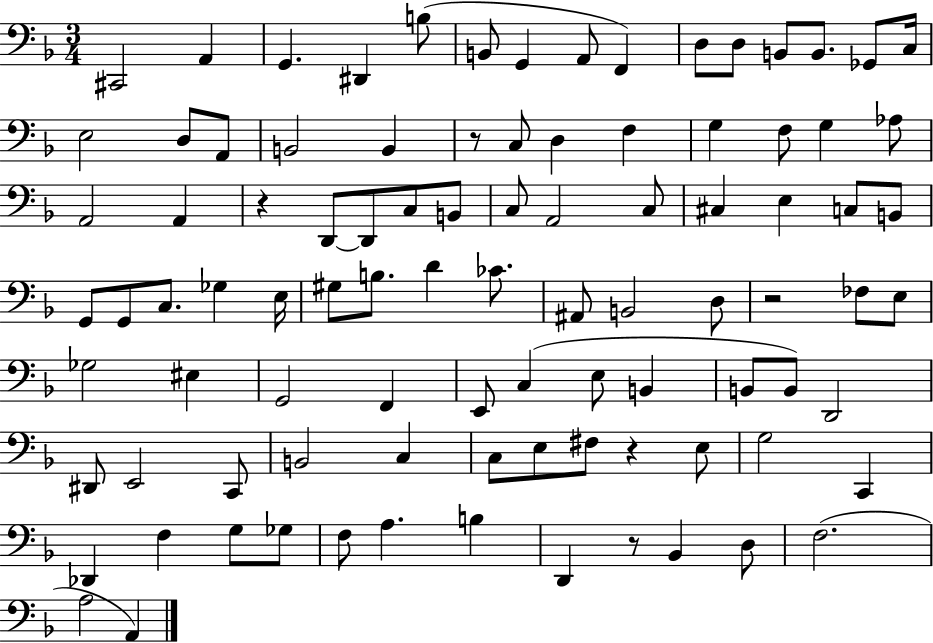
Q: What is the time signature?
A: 3/4